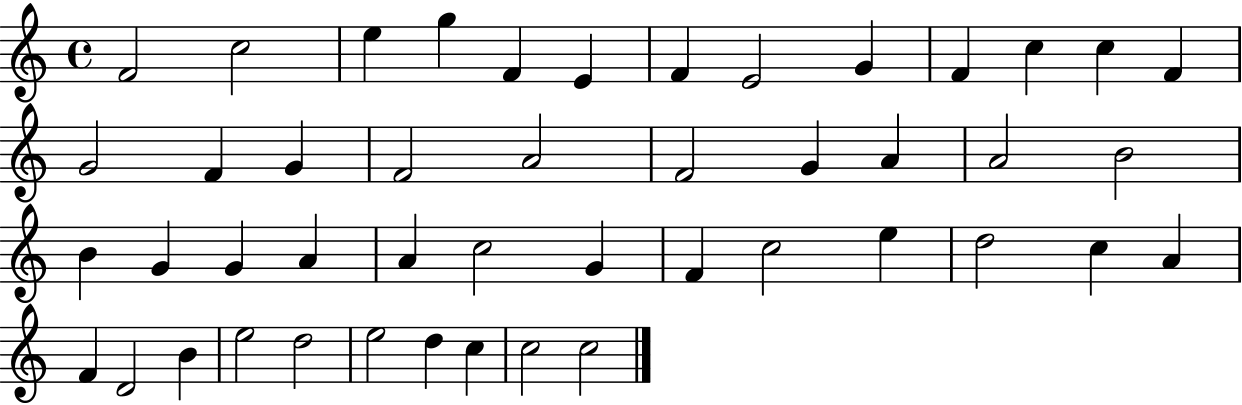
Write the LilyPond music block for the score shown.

{
  \clef treble
  \time 4/4
  \defaultTimeSignature
  \key c \major
  f'2 c''2 | e''4 g''4 f'4 e'4 | f'4 e'2 g'4 | f'4 c''4 c''4 f'4 | \break g'2 f'4 g'4 | f'2 a'2 | f'2 g'4 a'4 | a'2 b'2 | \break b'4 g'4 g'4 a'4 | a'4 c''2 g'4 | f'4 c''2 e''4 | d''2 c''4 a'4 | \break f'4 d'2 b'4 | e''2 d''2 | e''2 d''4 c''4 | c''2 c''2 | \break \bar "|."
}